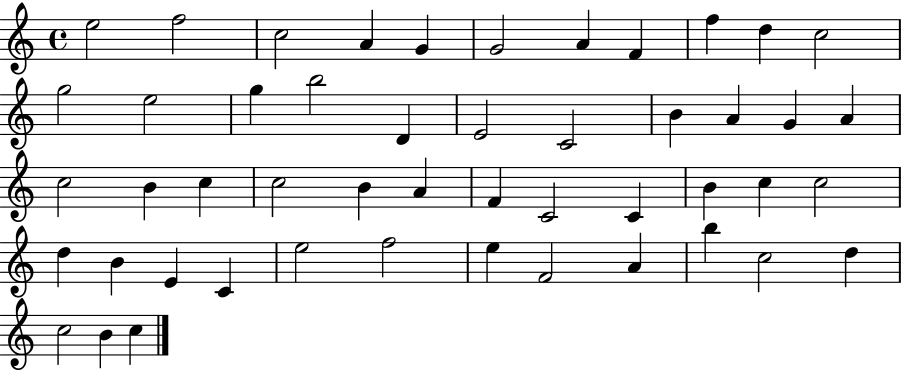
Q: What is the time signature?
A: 4/4